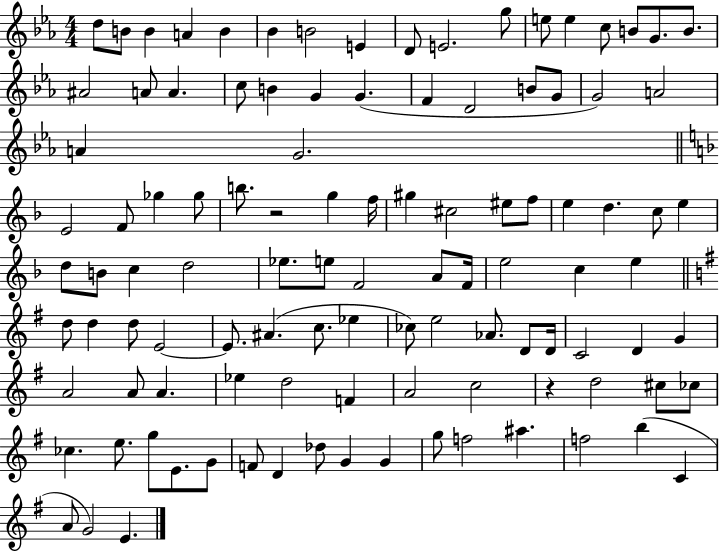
D5/e B4/e B4/q A4/q B4/q Bb4/q B4/h E4/q D4/e E4/h. G5/e E5/e E5/q C5/e B4/e G4/e. B4/e. A#4/h A4/e A4/q. C5/e B4/q G4/q G4/q. F4/q D4/h B4/e G4/e G4/h A4/h A4/q G4/h. E4/h F4/e Gb5/q Gb5/e B5/e. R/h G5/q F5/s G#5/q C#5/h E#5/e F5/e E5/q D5/q. C5/e E5/q D5/e B4/e C5/q D5/h Eb5/e. E5/e F4/h A4/e F4/s E5/h C5/q E5/q D5/e D5/q D5/e E4/h E4/e. A#4/q. C5/e. Eb5/q Cb5/e E5/h Ab4/e. D4/e D4/s C4/h D4/q G4/q A4/h A4/e A4/q. Eb5/q D5/h F4/q A4/h C5/h R/q D5/h C#5/e Cb5/e Cb5/q. E5/e. G5/e E4/e. G4/e F4/e D4/q Db5/e G4/q G4/q G5/e F5/h A#5/q. F5/h B5/q C4/q A4/e G4/h E4/q.